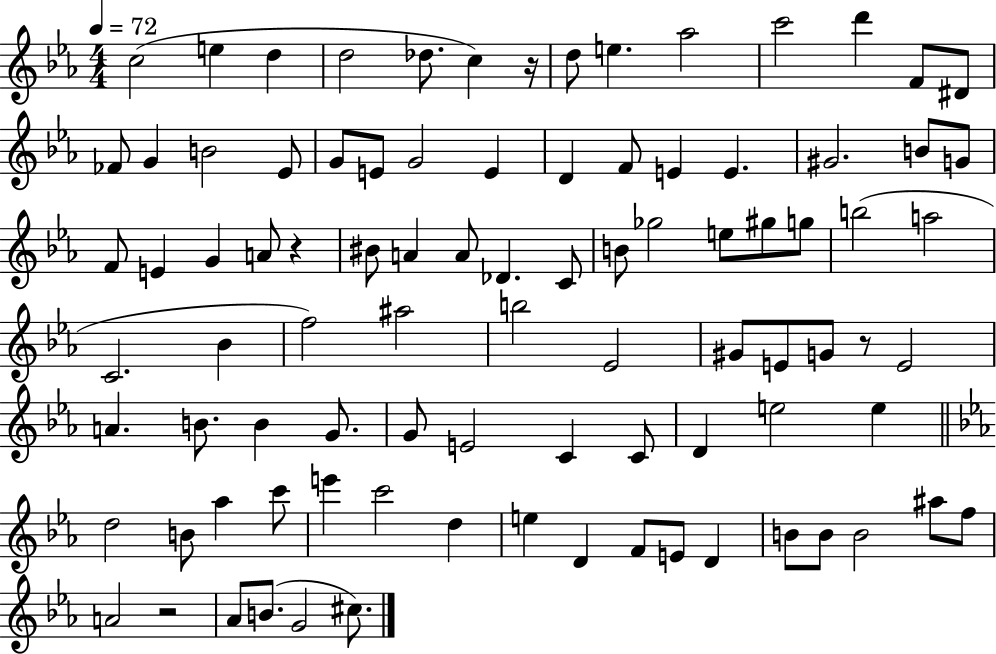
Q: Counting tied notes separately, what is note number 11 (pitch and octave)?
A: D6